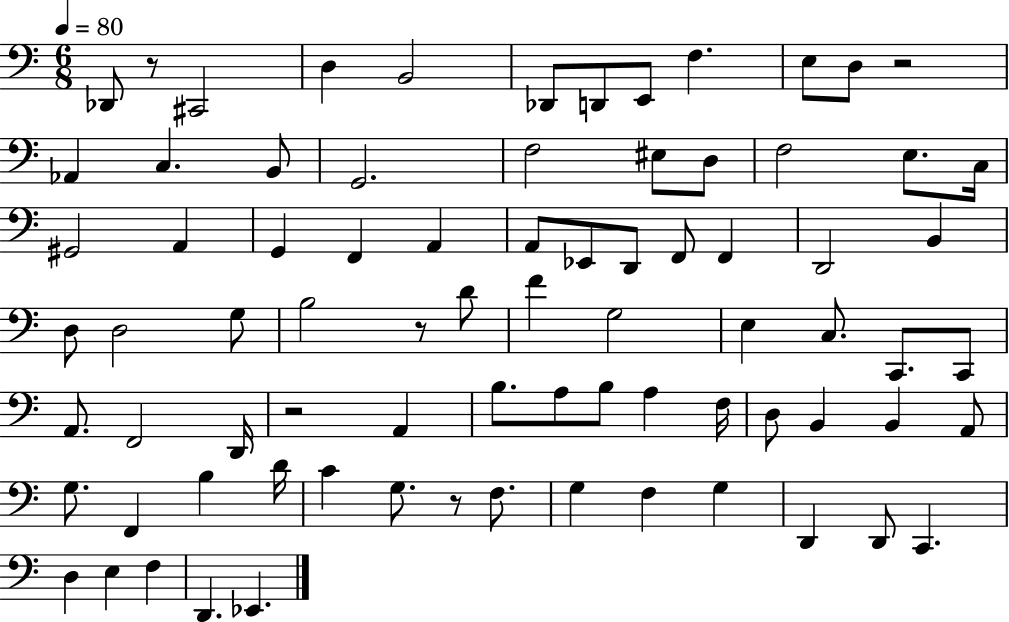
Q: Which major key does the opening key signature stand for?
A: C major